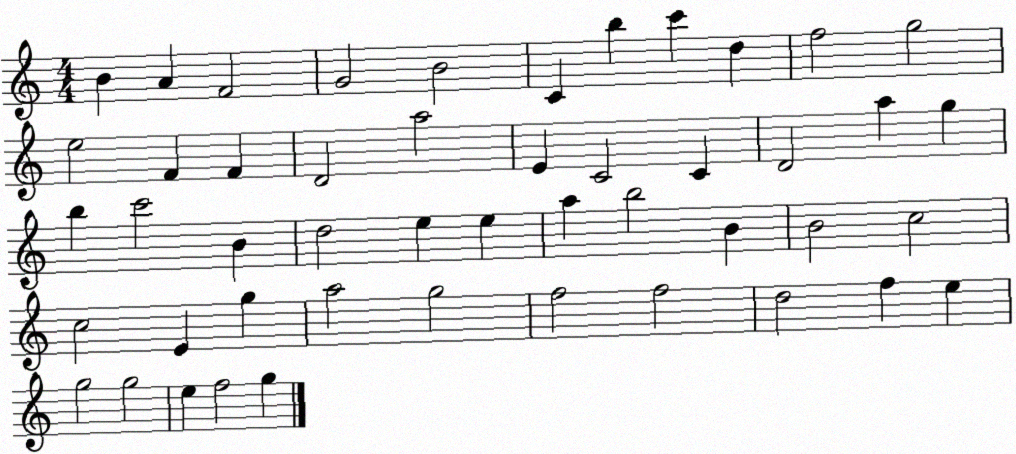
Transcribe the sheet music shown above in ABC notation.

X:1
T:
M:4/4
L:1/8
K:C
B2 A2 F4 | G4 B4 | C2 b2 c'2 d2 | f4 g4 |
e4 F2 F2 | D4 a4 | E2 C4 C2 | D4 a2 g2 |
b2 c'4 B2 | d4 e2 e2 | a2 b4 B2 | B4 c4 |
c4 E2 g2 | a4 g4 | f4 f4 | d4 f2 e2 |
g4 g4 | e2 f4 g2 |]